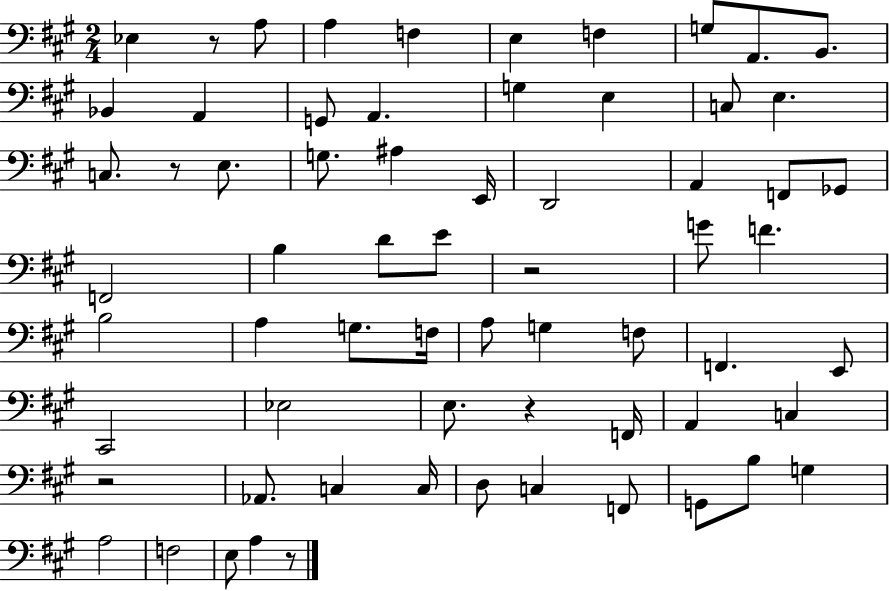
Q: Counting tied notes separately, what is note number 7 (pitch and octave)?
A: G3